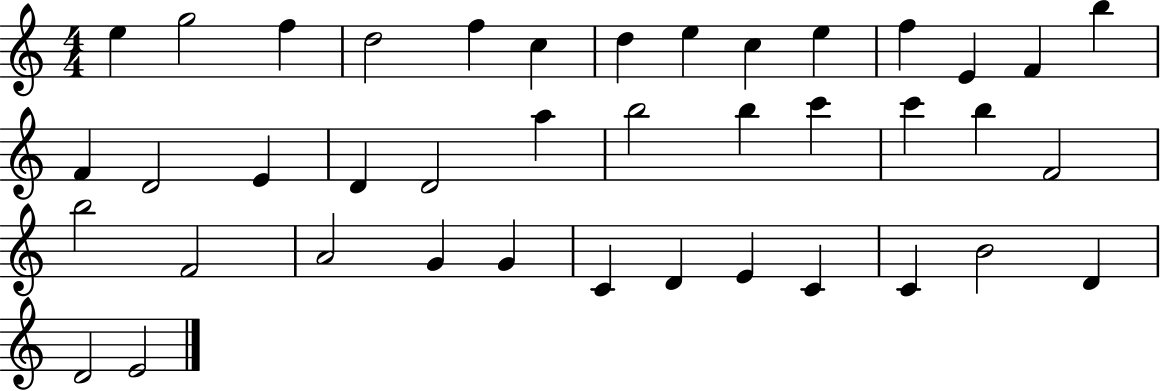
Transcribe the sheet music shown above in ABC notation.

X:1
T:
M:4/4
L:1/8
K:C
e2 g4 f2 | d4 f2 c2 | d2 e2 c2 e2 | f2 E2 F2 b2 |
F2 D4 E2 | D2 D4 a2 | b4 b2 c'2 | c'2 b2 F4 |
b4 F4 | A4 G2 G2 | C2 D2 E2 C2 | C2 B4 D2 |
D4 E4 |]